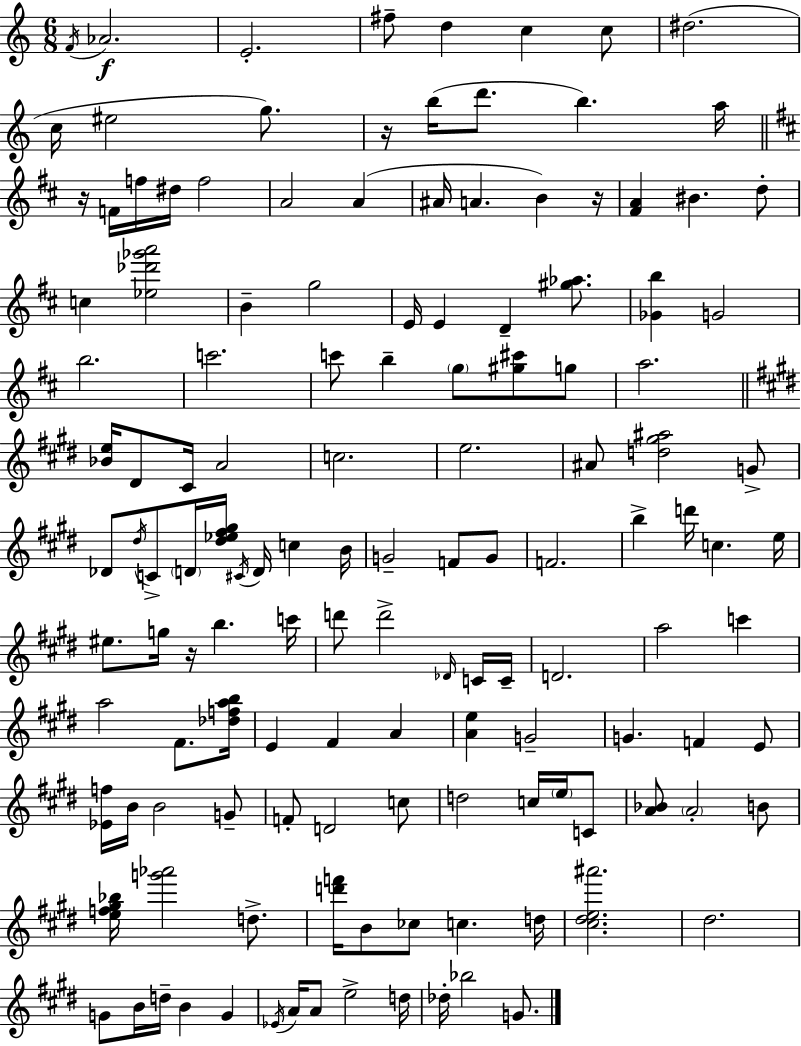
{
  \clef treble
  \numericTimeSignature
  \time 6/8
  \key c \major
  \acciaccatura { f'16 }\f aes'2. | e'2.-. | fis''8-- d''4 c''4 c''8 | dis''2.( | \break c''16 eis''2 g''8.) | r16 b''16( d'''8. b''4.) a''16 | \bar "||" \break \key d \major r16 f'16 f''16 dis''16 f''2 | a'2 a'4( | ais'16 a'4. b'4) r16 | <fis' a'>4 bis'4. d''8-. | \break c''4 <ees'' des''' ges''' a'''>2 | b'4-- g''2 | e'16 e'4 d'4-- <gis'' aes''>8. | <ges' b''>4 g'2 | \break b''2. | c'''2. | c'''8 b''4-- \parenthesize g''8 <gis'' cis'''>8 g''8 | a''2. | \break \bar "||" \break \key e \major <bes' e''>16 dis'8 cis'16 a'2 | c''2. | e''2. | ais'8 <d'' gis'' ais''>2 g'8-> | \break des'8 \acciaccatura { dis''16 } c'8-> \parenthesize d'16 <dis'' ees'' fis'' gis''>16 \acciaccatura { cis'16 } d'16 c''4 b'16 | g'2-- f'8 g'8 | f'2. | b''4-> d'''16 c''4. e''16 | \break eis''8. g''16 r16 b''4. c'''16 | d'''8 d'''2-> \grace { des'16 } c'16 c'16-- | d'2. | a''2 c'''4 | \break a''2 fis'8. <des'' f'' a'' b''>16 | e'4 fis'4 a'4 | <a' e''>4 g'2-- | g'4. f'4 e'8 | \break <ees' f''>16 b'16 b'2 g'8-- | f'8-. d'2 c''8 | d''2 c''16 \parenthesize e''16 c'8 | <a' bes'>8 \parenthesize a'2-. b'8 | \break <e'' f'' gis'' bes''>16 <g''' aes'''>2 d''8.-> | <d''' f'''>16 b'8 ces''8 c''4. d''16 | <cis'' dis'' e'' ais'''>2. | dis''2. | \break g'8 b'16 d''16-- b'4 g'4 | \acciaccatura { ees'16 } a'16 a'8 e''2-> d''16 | des''16-. bes''2 g'8. | \bar "|."
}